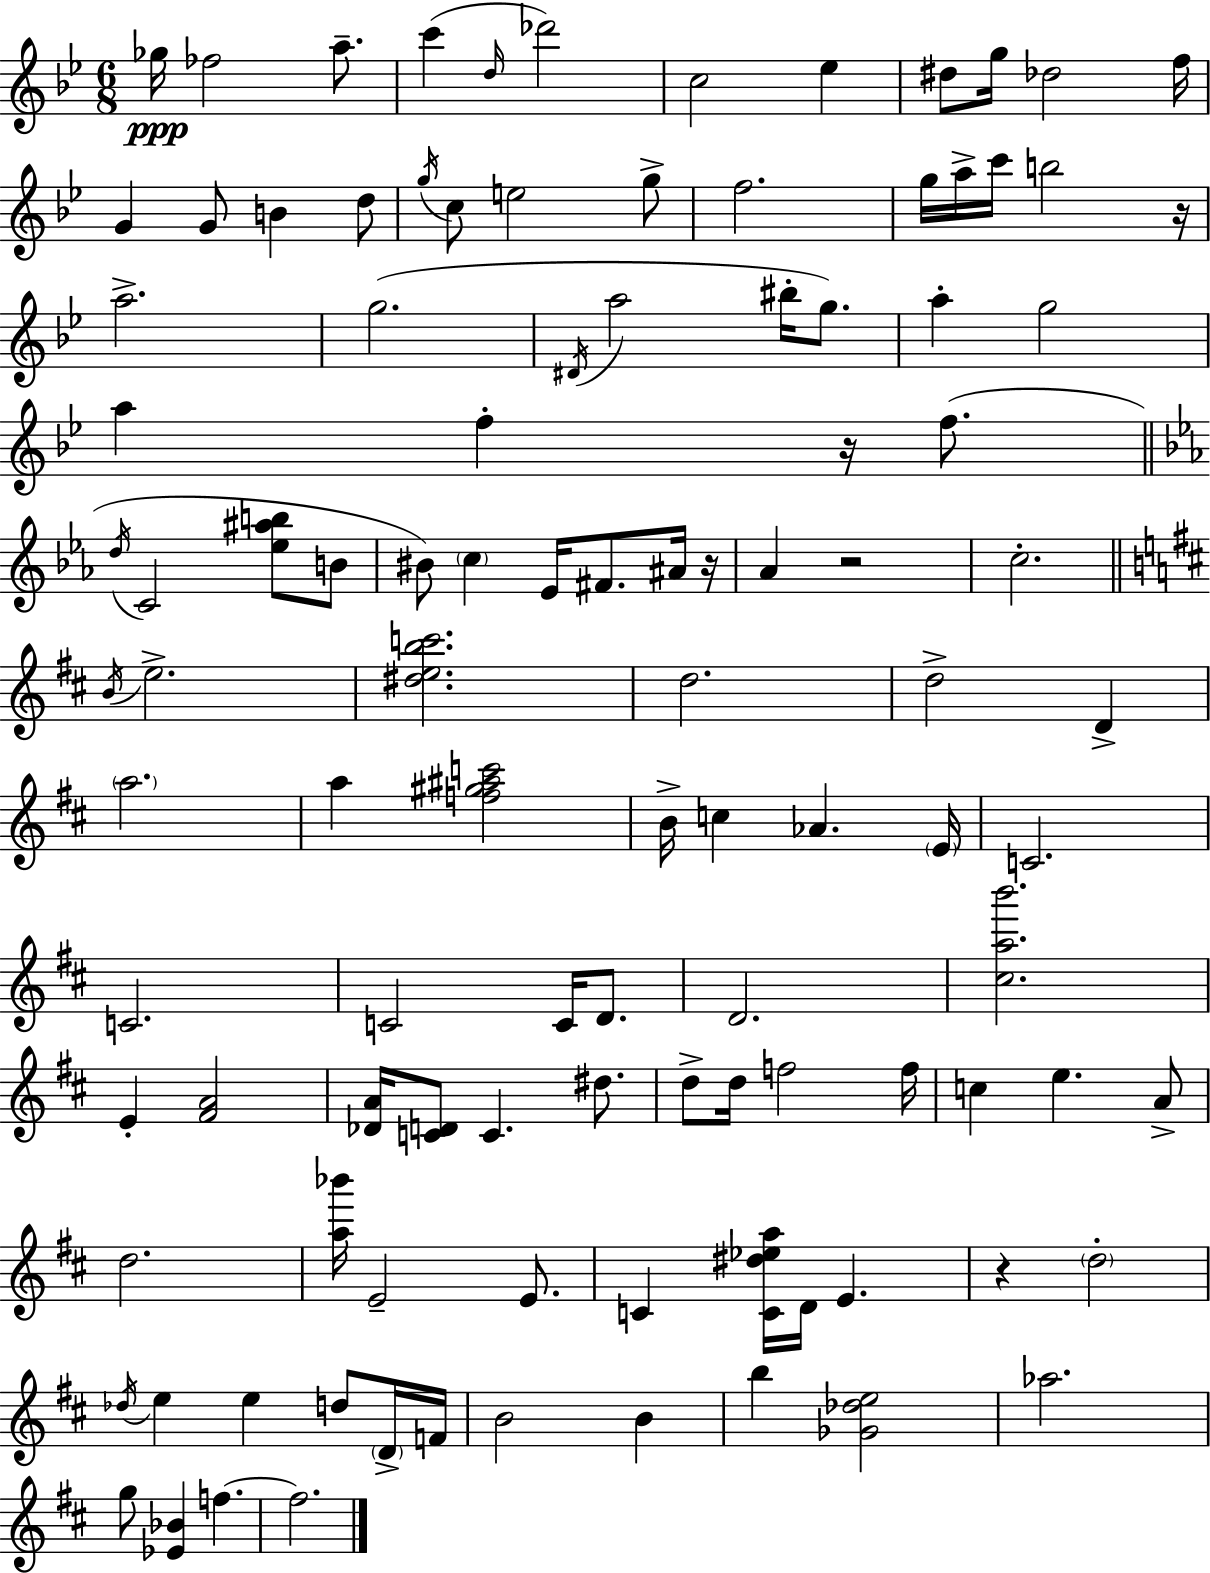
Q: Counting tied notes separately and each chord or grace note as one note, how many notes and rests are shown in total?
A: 109